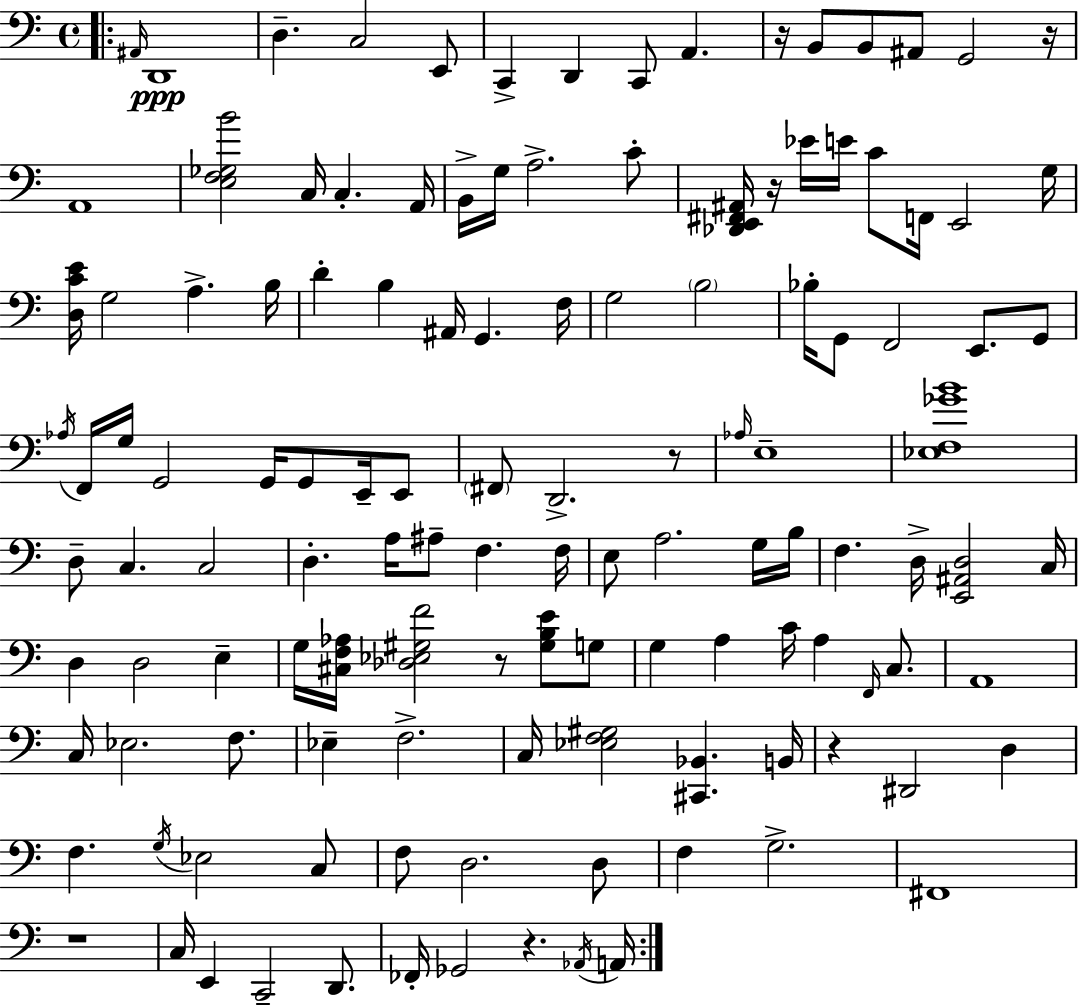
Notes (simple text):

{A#2/s} D2/w D3/q. C3/h E2/e C2/q D2/q C2/e A2/q. R/s B2/e B2/e A#2/e G2/h R/s A2/w [E3,F3,Gb3,B4]/h C3/s C3/q. A2/s B2/s G3/s A3/h. C4/e [Db2,E2,F#2,A#2]/s R/s Eb4/s E4/s C4/e F2/s E2/h G3/s [D3,C4,E4]/s G3/h A3/q. B3/s D4/q B3/q A#2/s G2/q. F3/s G3/h B3/h Bb3/s G2/e F2/h E2/e. G2/e {Ab3/s} F2/s G3/s G2/h G2/s G2/e E2/s E2/e F#2/e D2/h. R/e {Ab3/s} E3/w [Eb3,F3,Gb4,B4]/w D3/e C3/q. C3/h D3/q. A3/s A#3/e F3/q. F3/s E3/e A3/h. G3/s B3/s F3/q. D3/s [E2,A#2,D3]/h C3/s D3/q D3/h E3/q G3/s [C#3,F3,Ab3]/s [Db3,Eb3,G#3,F4]/h R/e [G#3,B3,E4]/e G3/e G3/q A3/q C4/s A3/q {F2/s} C3/e. A2/w C3/s Eb3/h. F3/e. Eb3/q F3/h. C3/s [Eb3,F3,G#3]/h [C#2,Bb2]/q. B2/s R/q D#2/h D3/q F3/q. {G3/s} Eb3/h C3/e F3/e D3/h. D3/e F3/q G3/h. F#2/w R/w C3/s E2/q C2/h D2/e. Fb2/s Gb2/h R/q. {Ab2/s} A2/s